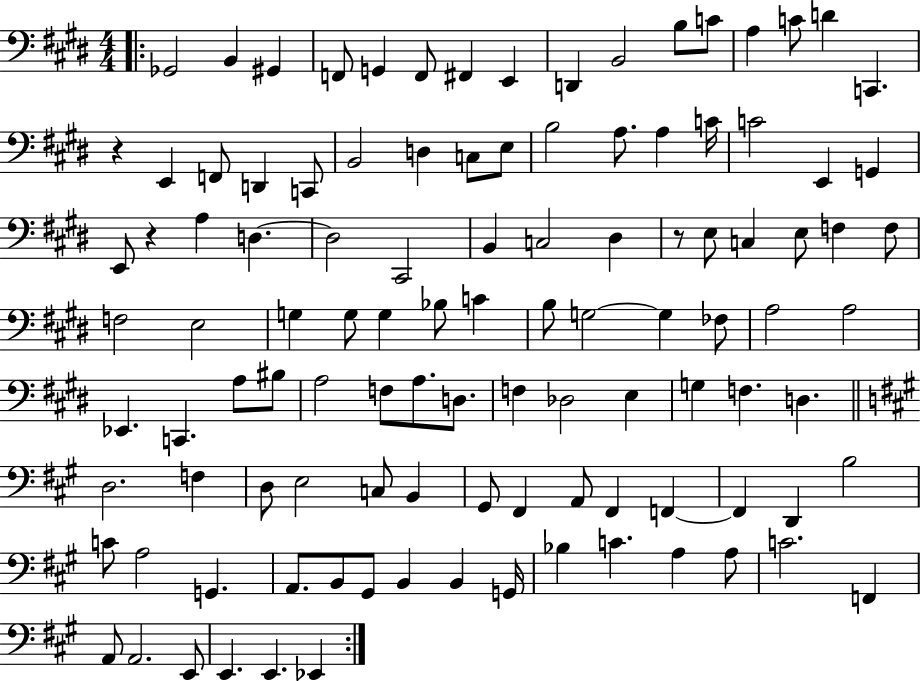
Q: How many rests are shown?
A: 3